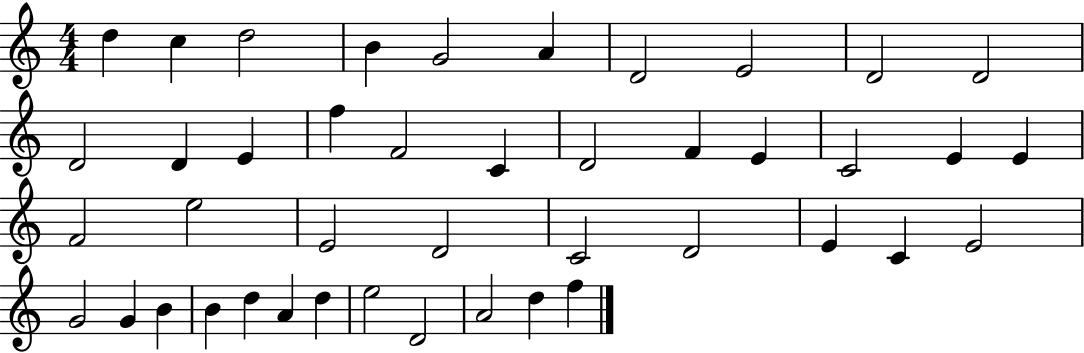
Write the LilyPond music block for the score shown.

{
  \clef treble
  \numericTimeSignature
  \time 4/4
  \key c \major
  d''4 c''4 d''2 | b'4 g'2 a'4 | d'2 e'2 | d'2 d'2 | \break d'2 d'4 e'4 | f''4 f'2 c'4 | d'2 f'4 e'4 | c'2 e'4 e'4 | \break f'2 e''2 | e'2 d'2 | c'2 d'2 | e'4 c'4 e'2 | \break g'2 g'4 b'4 | b'4 d''4 a'4 d''4 | e''2 d'2 | a'2 d''4 f''4 | \break \bar "|."
}